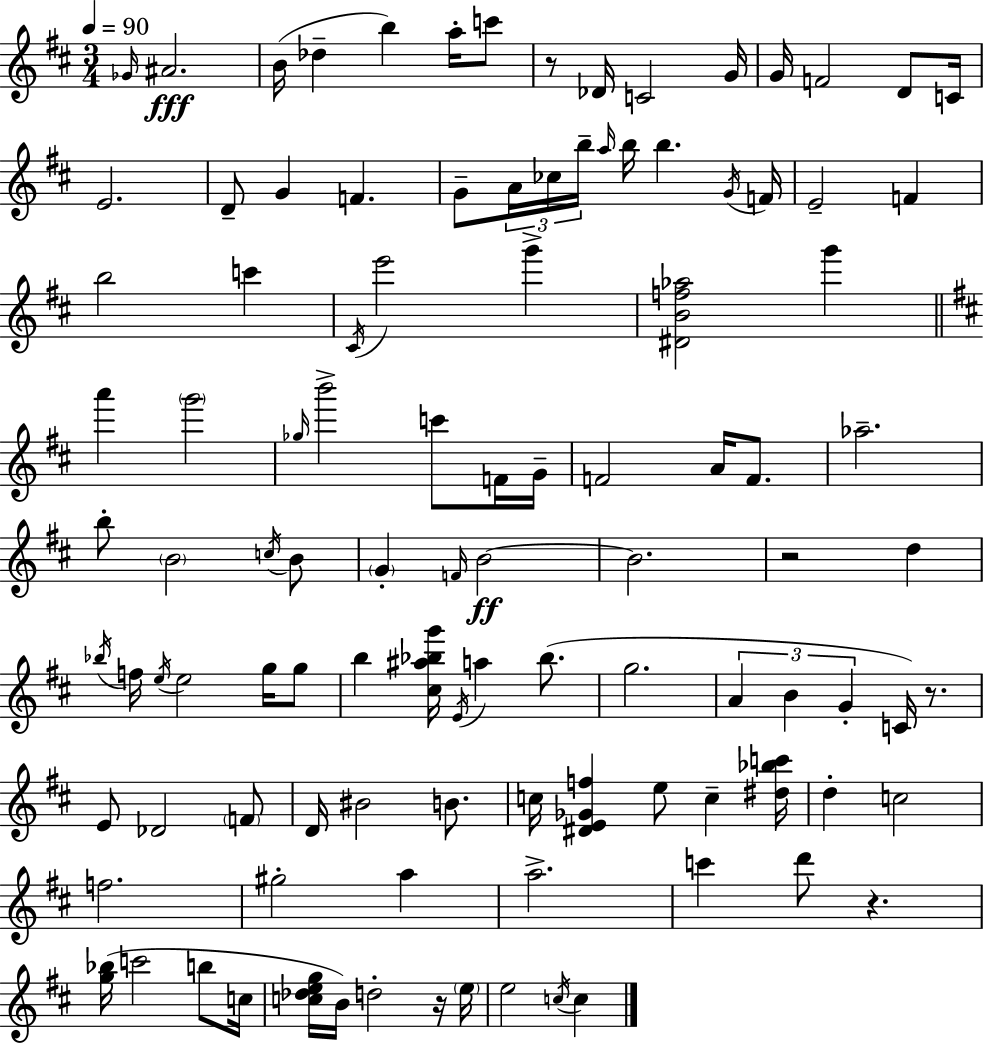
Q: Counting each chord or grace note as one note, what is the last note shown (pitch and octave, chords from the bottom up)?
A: C5